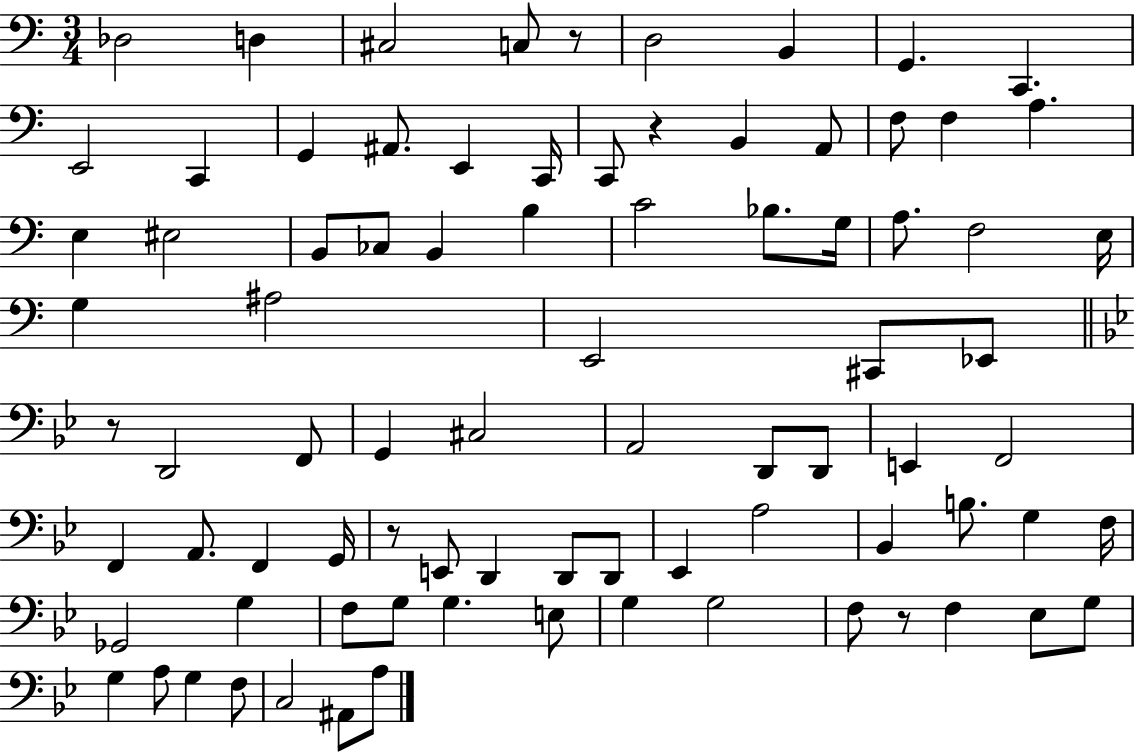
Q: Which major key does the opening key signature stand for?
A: C major